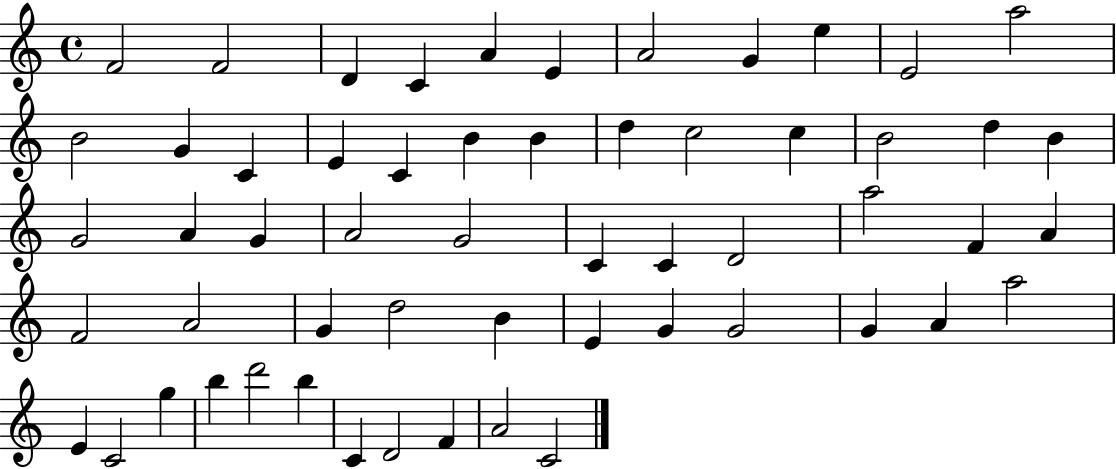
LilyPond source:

{
  \clef treble
  \time 4/4
  \defaultTimeSignature
  \key c \major
  f'2 f'2 | d'4 c'4 a'4 e'4 | a'2 g'4 e''4 | e'2 a''2 | \break b'2 g'4 c'4 | e'4 c'4 b'4 b'4 | d''4 c''2 c''4 | b'2 d''4 b'4 | \break g'2 a'4 g'4 | a'2 g'2 | c'4 c'4 d'2 | a''2 f'4 a'4 | \break f'2 a'2 | g'4 d''2 b'4 | e'4 g'4 g'2 | g'4 a'4 a''2 | \break e'4 c'2 g''4 | b''4 d'''2 b''4 | c'4 d'2 f'4 | a'2 c'2 | \break \bar "|."
}